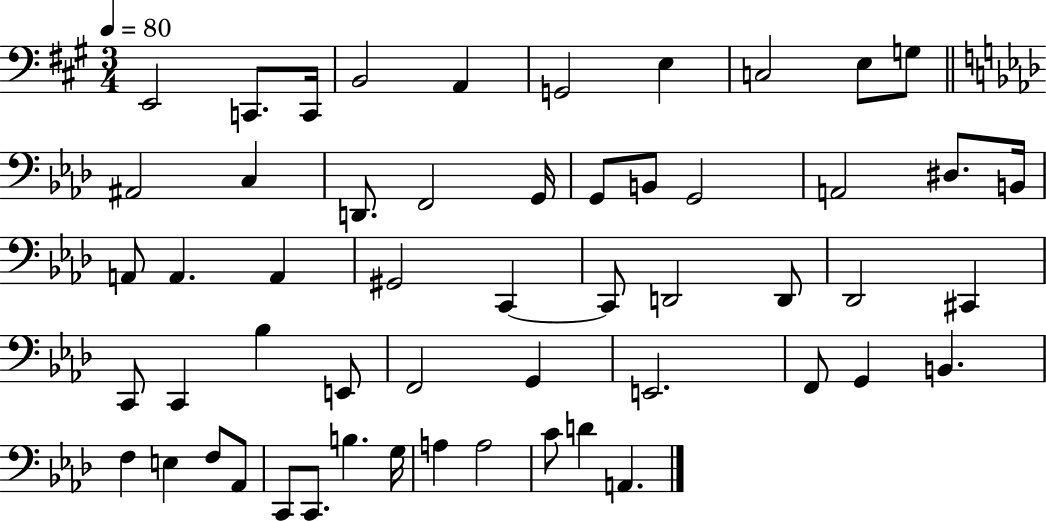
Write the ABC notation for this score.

X:1
T:
M:3/4
L:1/8
Q:1/4=80
K:A clef=bass
E,,4 =C,,3/2 =C,,/2 | B,,4 A,,2 | =G,,4 E,2 | =C,4 E, =G, ||
K:Fm clef=bass
^A,,4 C,2 | =D,,3/2 F,,4 G,,/2 | G,, =B,, G,,4 | =A,,4 ^D,3/2 =B,,/2 |
=A,, =A,,3 =A,,2 | ^G,,4 C,,2- | C,, =D,,4 =D,, | D,,4 ^C,,2 |
C,, C,,2 B,2 =E,, | F,,4 G,,2 | =E,,6 | F,, G,,2 =B,,3 |
F,2 =E,2 F, A,, | C,, C,,3/2 =B,3 G,/2 | =A,2 =A,4 | C =D2 =A,,3 |]